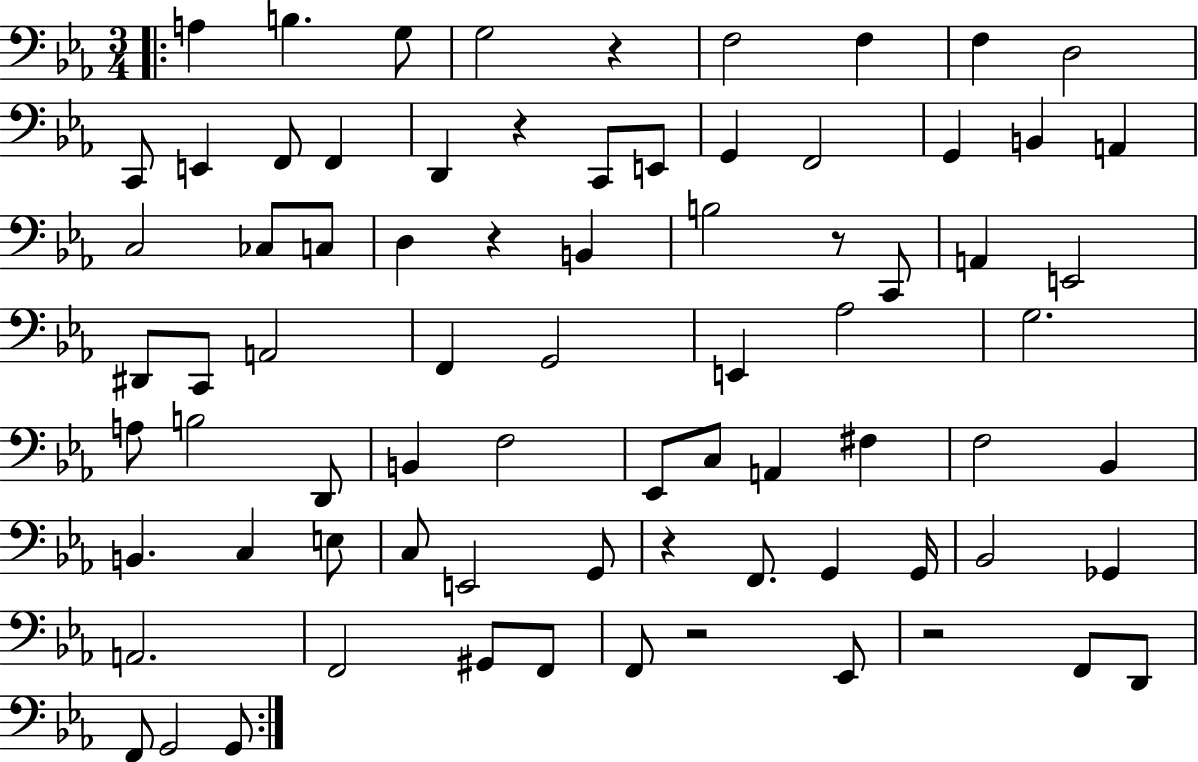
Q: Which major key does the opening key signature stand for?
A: Eb major